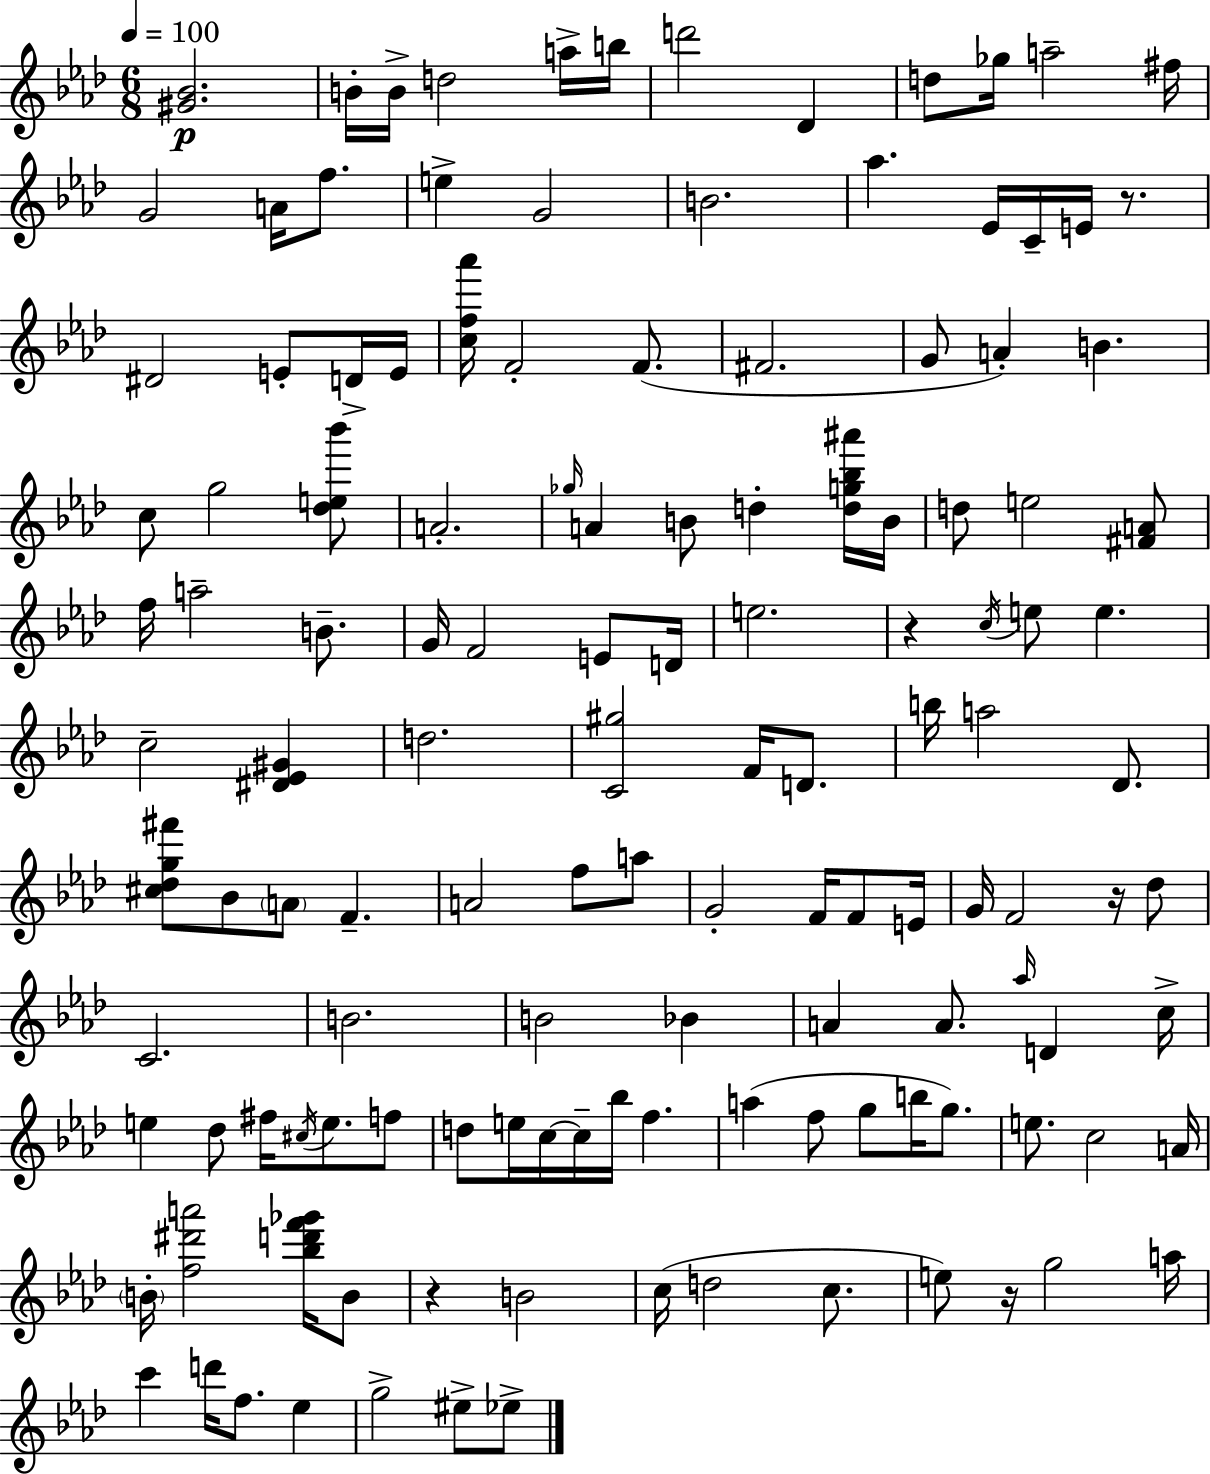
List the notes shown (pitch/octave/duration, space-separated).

[G#4,Bb4]/h. B4/s B4/s D5/h A5/s B5/s D6/h Db4/q D5/e Gb5/s A5/h F#5/s G4/h A4/s F5/e. E5/q G4/h B4/h. Ab5/q. Eb4/s C4/s E4/s R/e. D#4/h E4/e D4/s E4/s [C5,F5,Ab6]/s F4/h F4/e. F#4/h. G4/e A4/q B4/q. C5/e G5/h [Db5,E5,Bb6]/e A4/h. {Gb5/s} A4/q B4/e D5/q [D5,G5,Bb5,A#6]/s B4/s D5/e E5/h [F#4,A4]/e F5/s A5/h B4/e. G4/s F4/h E4/e D4/s E5/h. R/q {C5/s} E5/e E5/q. C5/h [D#4,Eb4,G#4]/q D5/h. [C4,G#5]/h F4/s D4/e. B5/s A5/h Db4/e. [C#5,Db5,G5,F#6]/e Bb4/e A4/e F4/q. A4/h F5/e A5/e G4/h F4/s F4/e E4/s G4/s F4/h R/s Db5/e C4/h. B4/h. B4/h Bb4/q A4/q A4/e. {Ab5/s} D4/q C5/s E5/q Db5/e F#5/s {C#5/s} E5/e. F5/e D5/e E5/s C5/s C5/s Bb5/s F5/q. A5/q F5/e G5/e B5/s G5/e. E5/e. C5/h A4/s B4/s [F5,D#6,A6]/h [Bb5,D6,F6,Gb6]/s B4/e R/q B4/h C5/s D5/h C5/e. E5/e R/s G5/h A5/s C6/q D6/s F5/e. Eb5/q G5/h E#5/e Eb5/e